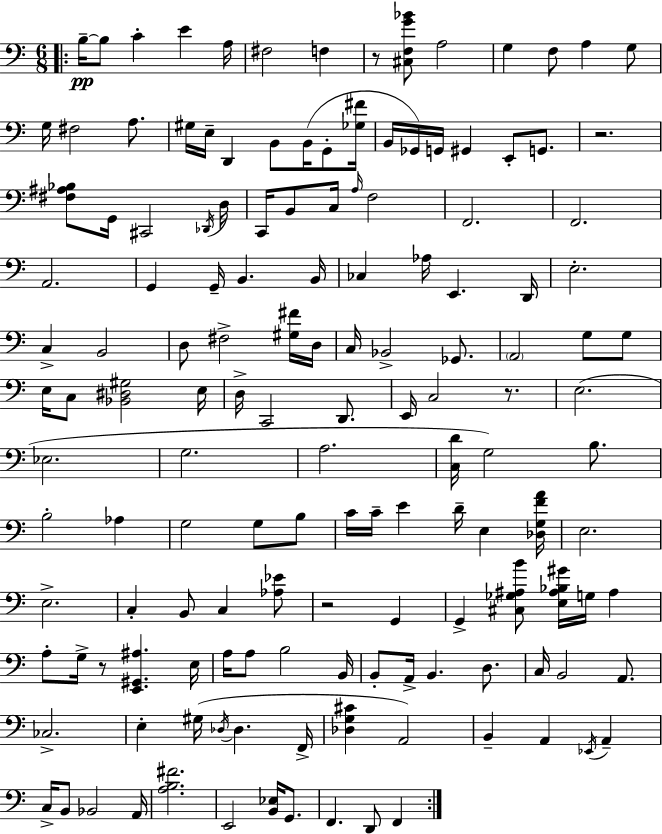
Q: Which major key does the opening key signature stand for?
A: C major